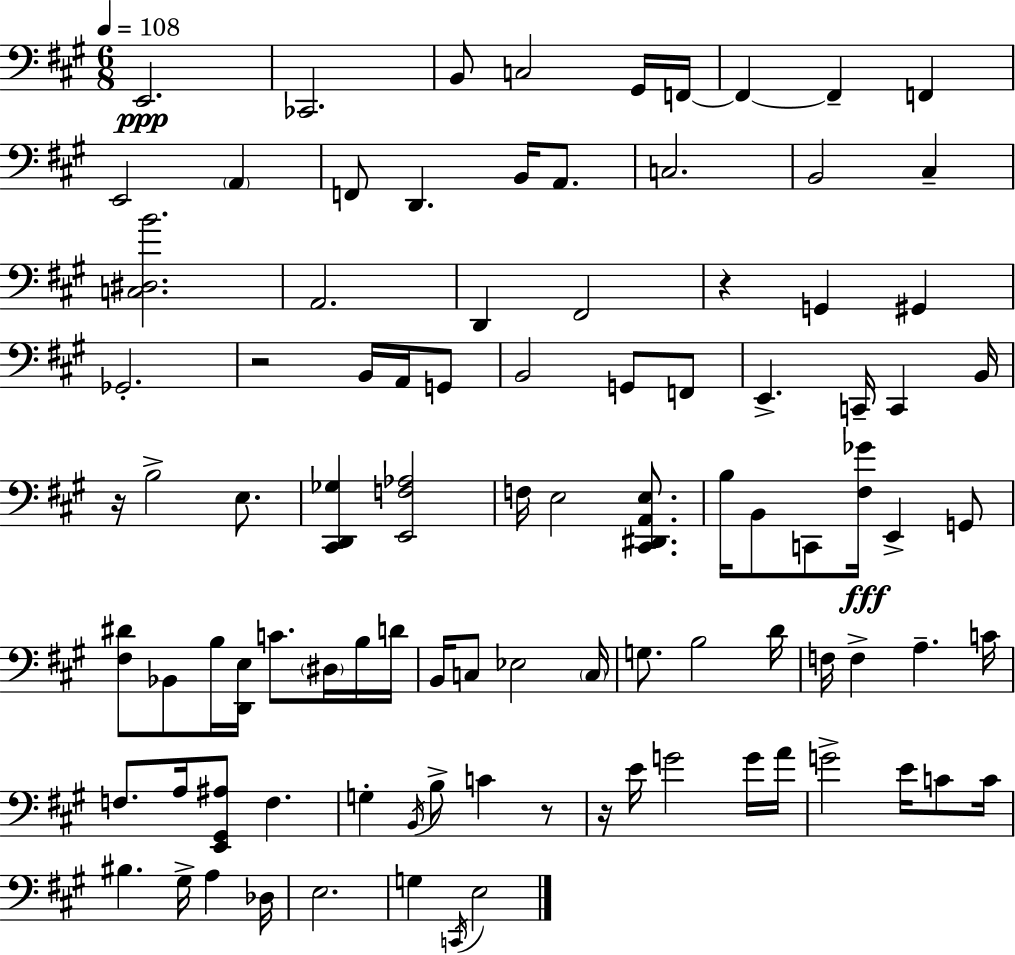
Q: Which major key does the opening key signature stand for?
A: A major